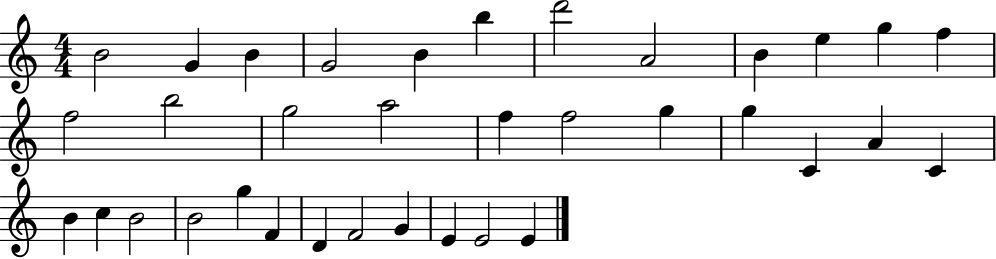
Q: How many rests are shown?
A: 0